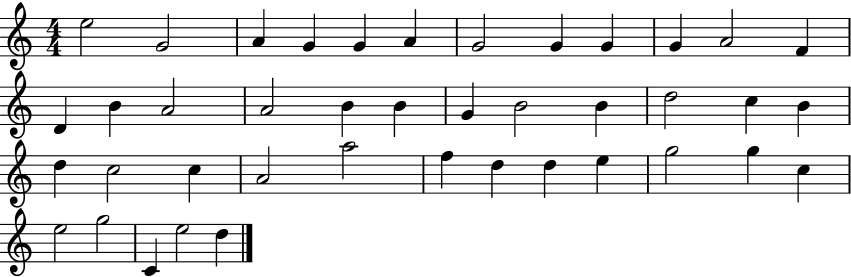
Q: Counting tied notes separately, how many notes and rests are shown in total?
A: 41